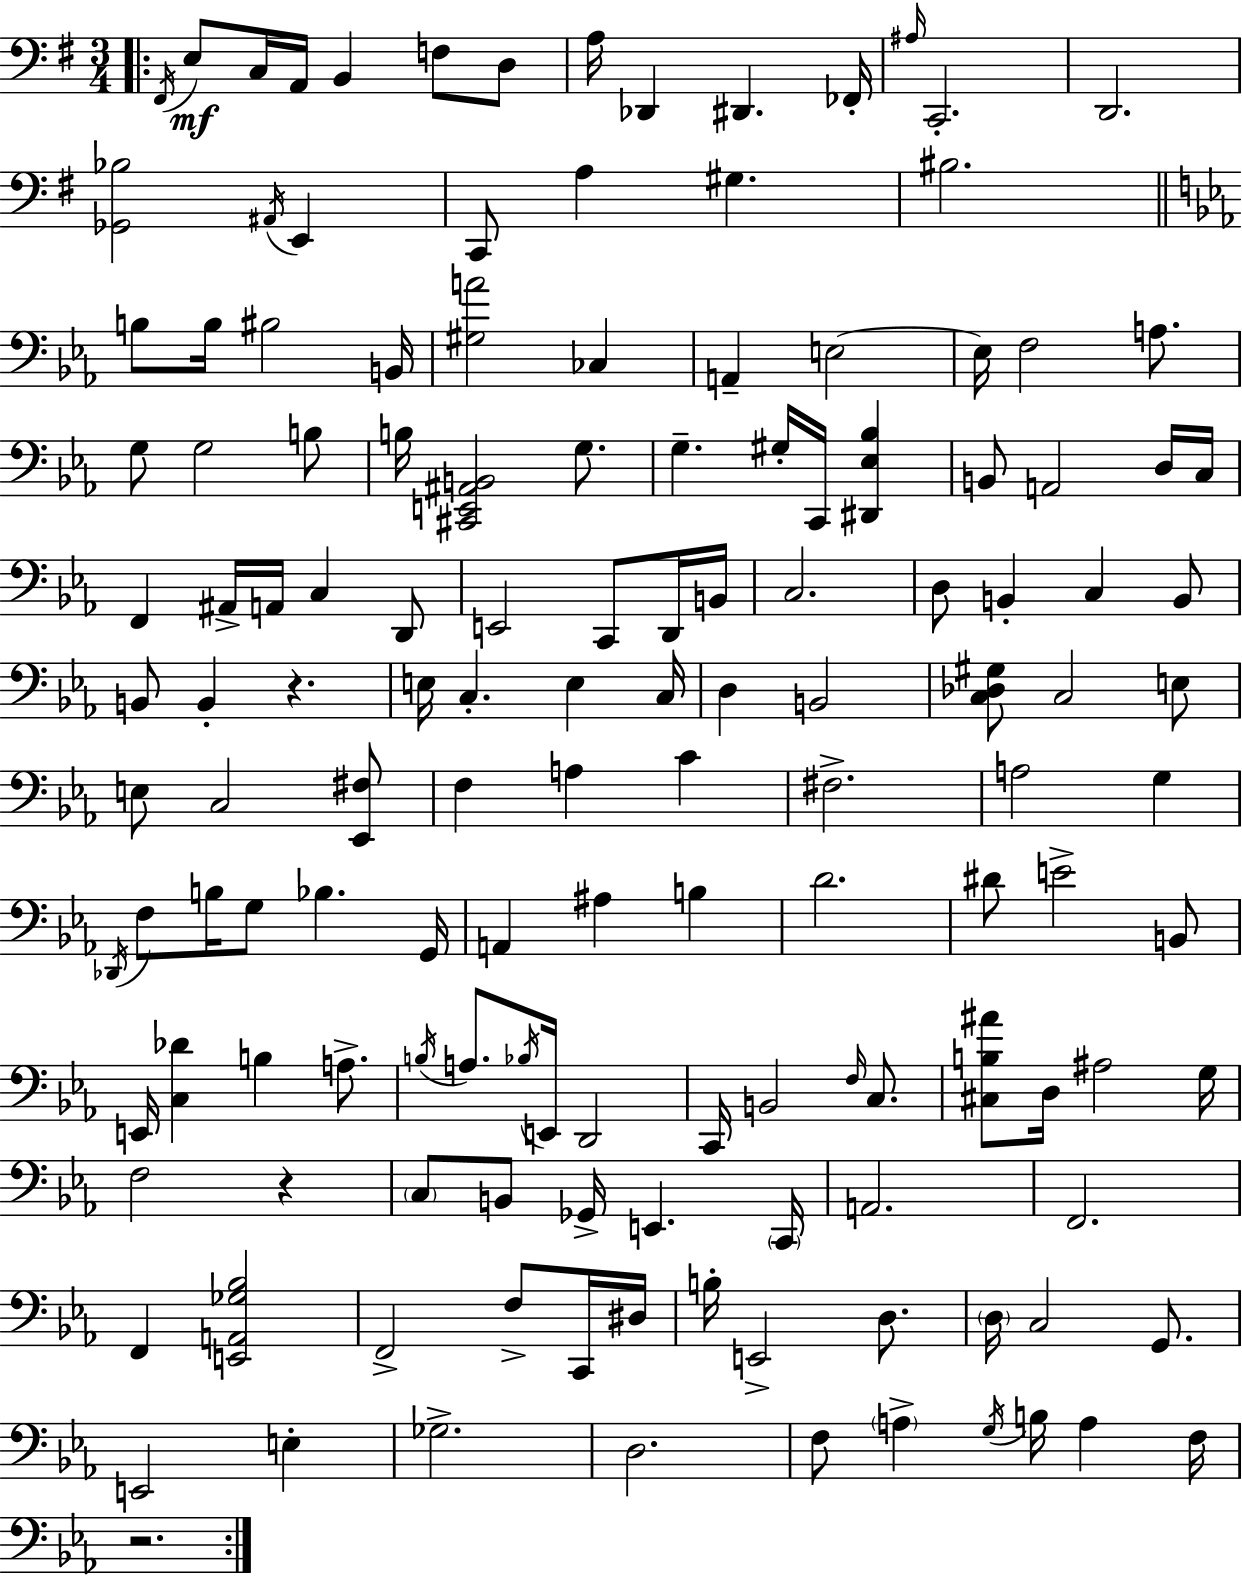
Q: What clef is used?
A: bass